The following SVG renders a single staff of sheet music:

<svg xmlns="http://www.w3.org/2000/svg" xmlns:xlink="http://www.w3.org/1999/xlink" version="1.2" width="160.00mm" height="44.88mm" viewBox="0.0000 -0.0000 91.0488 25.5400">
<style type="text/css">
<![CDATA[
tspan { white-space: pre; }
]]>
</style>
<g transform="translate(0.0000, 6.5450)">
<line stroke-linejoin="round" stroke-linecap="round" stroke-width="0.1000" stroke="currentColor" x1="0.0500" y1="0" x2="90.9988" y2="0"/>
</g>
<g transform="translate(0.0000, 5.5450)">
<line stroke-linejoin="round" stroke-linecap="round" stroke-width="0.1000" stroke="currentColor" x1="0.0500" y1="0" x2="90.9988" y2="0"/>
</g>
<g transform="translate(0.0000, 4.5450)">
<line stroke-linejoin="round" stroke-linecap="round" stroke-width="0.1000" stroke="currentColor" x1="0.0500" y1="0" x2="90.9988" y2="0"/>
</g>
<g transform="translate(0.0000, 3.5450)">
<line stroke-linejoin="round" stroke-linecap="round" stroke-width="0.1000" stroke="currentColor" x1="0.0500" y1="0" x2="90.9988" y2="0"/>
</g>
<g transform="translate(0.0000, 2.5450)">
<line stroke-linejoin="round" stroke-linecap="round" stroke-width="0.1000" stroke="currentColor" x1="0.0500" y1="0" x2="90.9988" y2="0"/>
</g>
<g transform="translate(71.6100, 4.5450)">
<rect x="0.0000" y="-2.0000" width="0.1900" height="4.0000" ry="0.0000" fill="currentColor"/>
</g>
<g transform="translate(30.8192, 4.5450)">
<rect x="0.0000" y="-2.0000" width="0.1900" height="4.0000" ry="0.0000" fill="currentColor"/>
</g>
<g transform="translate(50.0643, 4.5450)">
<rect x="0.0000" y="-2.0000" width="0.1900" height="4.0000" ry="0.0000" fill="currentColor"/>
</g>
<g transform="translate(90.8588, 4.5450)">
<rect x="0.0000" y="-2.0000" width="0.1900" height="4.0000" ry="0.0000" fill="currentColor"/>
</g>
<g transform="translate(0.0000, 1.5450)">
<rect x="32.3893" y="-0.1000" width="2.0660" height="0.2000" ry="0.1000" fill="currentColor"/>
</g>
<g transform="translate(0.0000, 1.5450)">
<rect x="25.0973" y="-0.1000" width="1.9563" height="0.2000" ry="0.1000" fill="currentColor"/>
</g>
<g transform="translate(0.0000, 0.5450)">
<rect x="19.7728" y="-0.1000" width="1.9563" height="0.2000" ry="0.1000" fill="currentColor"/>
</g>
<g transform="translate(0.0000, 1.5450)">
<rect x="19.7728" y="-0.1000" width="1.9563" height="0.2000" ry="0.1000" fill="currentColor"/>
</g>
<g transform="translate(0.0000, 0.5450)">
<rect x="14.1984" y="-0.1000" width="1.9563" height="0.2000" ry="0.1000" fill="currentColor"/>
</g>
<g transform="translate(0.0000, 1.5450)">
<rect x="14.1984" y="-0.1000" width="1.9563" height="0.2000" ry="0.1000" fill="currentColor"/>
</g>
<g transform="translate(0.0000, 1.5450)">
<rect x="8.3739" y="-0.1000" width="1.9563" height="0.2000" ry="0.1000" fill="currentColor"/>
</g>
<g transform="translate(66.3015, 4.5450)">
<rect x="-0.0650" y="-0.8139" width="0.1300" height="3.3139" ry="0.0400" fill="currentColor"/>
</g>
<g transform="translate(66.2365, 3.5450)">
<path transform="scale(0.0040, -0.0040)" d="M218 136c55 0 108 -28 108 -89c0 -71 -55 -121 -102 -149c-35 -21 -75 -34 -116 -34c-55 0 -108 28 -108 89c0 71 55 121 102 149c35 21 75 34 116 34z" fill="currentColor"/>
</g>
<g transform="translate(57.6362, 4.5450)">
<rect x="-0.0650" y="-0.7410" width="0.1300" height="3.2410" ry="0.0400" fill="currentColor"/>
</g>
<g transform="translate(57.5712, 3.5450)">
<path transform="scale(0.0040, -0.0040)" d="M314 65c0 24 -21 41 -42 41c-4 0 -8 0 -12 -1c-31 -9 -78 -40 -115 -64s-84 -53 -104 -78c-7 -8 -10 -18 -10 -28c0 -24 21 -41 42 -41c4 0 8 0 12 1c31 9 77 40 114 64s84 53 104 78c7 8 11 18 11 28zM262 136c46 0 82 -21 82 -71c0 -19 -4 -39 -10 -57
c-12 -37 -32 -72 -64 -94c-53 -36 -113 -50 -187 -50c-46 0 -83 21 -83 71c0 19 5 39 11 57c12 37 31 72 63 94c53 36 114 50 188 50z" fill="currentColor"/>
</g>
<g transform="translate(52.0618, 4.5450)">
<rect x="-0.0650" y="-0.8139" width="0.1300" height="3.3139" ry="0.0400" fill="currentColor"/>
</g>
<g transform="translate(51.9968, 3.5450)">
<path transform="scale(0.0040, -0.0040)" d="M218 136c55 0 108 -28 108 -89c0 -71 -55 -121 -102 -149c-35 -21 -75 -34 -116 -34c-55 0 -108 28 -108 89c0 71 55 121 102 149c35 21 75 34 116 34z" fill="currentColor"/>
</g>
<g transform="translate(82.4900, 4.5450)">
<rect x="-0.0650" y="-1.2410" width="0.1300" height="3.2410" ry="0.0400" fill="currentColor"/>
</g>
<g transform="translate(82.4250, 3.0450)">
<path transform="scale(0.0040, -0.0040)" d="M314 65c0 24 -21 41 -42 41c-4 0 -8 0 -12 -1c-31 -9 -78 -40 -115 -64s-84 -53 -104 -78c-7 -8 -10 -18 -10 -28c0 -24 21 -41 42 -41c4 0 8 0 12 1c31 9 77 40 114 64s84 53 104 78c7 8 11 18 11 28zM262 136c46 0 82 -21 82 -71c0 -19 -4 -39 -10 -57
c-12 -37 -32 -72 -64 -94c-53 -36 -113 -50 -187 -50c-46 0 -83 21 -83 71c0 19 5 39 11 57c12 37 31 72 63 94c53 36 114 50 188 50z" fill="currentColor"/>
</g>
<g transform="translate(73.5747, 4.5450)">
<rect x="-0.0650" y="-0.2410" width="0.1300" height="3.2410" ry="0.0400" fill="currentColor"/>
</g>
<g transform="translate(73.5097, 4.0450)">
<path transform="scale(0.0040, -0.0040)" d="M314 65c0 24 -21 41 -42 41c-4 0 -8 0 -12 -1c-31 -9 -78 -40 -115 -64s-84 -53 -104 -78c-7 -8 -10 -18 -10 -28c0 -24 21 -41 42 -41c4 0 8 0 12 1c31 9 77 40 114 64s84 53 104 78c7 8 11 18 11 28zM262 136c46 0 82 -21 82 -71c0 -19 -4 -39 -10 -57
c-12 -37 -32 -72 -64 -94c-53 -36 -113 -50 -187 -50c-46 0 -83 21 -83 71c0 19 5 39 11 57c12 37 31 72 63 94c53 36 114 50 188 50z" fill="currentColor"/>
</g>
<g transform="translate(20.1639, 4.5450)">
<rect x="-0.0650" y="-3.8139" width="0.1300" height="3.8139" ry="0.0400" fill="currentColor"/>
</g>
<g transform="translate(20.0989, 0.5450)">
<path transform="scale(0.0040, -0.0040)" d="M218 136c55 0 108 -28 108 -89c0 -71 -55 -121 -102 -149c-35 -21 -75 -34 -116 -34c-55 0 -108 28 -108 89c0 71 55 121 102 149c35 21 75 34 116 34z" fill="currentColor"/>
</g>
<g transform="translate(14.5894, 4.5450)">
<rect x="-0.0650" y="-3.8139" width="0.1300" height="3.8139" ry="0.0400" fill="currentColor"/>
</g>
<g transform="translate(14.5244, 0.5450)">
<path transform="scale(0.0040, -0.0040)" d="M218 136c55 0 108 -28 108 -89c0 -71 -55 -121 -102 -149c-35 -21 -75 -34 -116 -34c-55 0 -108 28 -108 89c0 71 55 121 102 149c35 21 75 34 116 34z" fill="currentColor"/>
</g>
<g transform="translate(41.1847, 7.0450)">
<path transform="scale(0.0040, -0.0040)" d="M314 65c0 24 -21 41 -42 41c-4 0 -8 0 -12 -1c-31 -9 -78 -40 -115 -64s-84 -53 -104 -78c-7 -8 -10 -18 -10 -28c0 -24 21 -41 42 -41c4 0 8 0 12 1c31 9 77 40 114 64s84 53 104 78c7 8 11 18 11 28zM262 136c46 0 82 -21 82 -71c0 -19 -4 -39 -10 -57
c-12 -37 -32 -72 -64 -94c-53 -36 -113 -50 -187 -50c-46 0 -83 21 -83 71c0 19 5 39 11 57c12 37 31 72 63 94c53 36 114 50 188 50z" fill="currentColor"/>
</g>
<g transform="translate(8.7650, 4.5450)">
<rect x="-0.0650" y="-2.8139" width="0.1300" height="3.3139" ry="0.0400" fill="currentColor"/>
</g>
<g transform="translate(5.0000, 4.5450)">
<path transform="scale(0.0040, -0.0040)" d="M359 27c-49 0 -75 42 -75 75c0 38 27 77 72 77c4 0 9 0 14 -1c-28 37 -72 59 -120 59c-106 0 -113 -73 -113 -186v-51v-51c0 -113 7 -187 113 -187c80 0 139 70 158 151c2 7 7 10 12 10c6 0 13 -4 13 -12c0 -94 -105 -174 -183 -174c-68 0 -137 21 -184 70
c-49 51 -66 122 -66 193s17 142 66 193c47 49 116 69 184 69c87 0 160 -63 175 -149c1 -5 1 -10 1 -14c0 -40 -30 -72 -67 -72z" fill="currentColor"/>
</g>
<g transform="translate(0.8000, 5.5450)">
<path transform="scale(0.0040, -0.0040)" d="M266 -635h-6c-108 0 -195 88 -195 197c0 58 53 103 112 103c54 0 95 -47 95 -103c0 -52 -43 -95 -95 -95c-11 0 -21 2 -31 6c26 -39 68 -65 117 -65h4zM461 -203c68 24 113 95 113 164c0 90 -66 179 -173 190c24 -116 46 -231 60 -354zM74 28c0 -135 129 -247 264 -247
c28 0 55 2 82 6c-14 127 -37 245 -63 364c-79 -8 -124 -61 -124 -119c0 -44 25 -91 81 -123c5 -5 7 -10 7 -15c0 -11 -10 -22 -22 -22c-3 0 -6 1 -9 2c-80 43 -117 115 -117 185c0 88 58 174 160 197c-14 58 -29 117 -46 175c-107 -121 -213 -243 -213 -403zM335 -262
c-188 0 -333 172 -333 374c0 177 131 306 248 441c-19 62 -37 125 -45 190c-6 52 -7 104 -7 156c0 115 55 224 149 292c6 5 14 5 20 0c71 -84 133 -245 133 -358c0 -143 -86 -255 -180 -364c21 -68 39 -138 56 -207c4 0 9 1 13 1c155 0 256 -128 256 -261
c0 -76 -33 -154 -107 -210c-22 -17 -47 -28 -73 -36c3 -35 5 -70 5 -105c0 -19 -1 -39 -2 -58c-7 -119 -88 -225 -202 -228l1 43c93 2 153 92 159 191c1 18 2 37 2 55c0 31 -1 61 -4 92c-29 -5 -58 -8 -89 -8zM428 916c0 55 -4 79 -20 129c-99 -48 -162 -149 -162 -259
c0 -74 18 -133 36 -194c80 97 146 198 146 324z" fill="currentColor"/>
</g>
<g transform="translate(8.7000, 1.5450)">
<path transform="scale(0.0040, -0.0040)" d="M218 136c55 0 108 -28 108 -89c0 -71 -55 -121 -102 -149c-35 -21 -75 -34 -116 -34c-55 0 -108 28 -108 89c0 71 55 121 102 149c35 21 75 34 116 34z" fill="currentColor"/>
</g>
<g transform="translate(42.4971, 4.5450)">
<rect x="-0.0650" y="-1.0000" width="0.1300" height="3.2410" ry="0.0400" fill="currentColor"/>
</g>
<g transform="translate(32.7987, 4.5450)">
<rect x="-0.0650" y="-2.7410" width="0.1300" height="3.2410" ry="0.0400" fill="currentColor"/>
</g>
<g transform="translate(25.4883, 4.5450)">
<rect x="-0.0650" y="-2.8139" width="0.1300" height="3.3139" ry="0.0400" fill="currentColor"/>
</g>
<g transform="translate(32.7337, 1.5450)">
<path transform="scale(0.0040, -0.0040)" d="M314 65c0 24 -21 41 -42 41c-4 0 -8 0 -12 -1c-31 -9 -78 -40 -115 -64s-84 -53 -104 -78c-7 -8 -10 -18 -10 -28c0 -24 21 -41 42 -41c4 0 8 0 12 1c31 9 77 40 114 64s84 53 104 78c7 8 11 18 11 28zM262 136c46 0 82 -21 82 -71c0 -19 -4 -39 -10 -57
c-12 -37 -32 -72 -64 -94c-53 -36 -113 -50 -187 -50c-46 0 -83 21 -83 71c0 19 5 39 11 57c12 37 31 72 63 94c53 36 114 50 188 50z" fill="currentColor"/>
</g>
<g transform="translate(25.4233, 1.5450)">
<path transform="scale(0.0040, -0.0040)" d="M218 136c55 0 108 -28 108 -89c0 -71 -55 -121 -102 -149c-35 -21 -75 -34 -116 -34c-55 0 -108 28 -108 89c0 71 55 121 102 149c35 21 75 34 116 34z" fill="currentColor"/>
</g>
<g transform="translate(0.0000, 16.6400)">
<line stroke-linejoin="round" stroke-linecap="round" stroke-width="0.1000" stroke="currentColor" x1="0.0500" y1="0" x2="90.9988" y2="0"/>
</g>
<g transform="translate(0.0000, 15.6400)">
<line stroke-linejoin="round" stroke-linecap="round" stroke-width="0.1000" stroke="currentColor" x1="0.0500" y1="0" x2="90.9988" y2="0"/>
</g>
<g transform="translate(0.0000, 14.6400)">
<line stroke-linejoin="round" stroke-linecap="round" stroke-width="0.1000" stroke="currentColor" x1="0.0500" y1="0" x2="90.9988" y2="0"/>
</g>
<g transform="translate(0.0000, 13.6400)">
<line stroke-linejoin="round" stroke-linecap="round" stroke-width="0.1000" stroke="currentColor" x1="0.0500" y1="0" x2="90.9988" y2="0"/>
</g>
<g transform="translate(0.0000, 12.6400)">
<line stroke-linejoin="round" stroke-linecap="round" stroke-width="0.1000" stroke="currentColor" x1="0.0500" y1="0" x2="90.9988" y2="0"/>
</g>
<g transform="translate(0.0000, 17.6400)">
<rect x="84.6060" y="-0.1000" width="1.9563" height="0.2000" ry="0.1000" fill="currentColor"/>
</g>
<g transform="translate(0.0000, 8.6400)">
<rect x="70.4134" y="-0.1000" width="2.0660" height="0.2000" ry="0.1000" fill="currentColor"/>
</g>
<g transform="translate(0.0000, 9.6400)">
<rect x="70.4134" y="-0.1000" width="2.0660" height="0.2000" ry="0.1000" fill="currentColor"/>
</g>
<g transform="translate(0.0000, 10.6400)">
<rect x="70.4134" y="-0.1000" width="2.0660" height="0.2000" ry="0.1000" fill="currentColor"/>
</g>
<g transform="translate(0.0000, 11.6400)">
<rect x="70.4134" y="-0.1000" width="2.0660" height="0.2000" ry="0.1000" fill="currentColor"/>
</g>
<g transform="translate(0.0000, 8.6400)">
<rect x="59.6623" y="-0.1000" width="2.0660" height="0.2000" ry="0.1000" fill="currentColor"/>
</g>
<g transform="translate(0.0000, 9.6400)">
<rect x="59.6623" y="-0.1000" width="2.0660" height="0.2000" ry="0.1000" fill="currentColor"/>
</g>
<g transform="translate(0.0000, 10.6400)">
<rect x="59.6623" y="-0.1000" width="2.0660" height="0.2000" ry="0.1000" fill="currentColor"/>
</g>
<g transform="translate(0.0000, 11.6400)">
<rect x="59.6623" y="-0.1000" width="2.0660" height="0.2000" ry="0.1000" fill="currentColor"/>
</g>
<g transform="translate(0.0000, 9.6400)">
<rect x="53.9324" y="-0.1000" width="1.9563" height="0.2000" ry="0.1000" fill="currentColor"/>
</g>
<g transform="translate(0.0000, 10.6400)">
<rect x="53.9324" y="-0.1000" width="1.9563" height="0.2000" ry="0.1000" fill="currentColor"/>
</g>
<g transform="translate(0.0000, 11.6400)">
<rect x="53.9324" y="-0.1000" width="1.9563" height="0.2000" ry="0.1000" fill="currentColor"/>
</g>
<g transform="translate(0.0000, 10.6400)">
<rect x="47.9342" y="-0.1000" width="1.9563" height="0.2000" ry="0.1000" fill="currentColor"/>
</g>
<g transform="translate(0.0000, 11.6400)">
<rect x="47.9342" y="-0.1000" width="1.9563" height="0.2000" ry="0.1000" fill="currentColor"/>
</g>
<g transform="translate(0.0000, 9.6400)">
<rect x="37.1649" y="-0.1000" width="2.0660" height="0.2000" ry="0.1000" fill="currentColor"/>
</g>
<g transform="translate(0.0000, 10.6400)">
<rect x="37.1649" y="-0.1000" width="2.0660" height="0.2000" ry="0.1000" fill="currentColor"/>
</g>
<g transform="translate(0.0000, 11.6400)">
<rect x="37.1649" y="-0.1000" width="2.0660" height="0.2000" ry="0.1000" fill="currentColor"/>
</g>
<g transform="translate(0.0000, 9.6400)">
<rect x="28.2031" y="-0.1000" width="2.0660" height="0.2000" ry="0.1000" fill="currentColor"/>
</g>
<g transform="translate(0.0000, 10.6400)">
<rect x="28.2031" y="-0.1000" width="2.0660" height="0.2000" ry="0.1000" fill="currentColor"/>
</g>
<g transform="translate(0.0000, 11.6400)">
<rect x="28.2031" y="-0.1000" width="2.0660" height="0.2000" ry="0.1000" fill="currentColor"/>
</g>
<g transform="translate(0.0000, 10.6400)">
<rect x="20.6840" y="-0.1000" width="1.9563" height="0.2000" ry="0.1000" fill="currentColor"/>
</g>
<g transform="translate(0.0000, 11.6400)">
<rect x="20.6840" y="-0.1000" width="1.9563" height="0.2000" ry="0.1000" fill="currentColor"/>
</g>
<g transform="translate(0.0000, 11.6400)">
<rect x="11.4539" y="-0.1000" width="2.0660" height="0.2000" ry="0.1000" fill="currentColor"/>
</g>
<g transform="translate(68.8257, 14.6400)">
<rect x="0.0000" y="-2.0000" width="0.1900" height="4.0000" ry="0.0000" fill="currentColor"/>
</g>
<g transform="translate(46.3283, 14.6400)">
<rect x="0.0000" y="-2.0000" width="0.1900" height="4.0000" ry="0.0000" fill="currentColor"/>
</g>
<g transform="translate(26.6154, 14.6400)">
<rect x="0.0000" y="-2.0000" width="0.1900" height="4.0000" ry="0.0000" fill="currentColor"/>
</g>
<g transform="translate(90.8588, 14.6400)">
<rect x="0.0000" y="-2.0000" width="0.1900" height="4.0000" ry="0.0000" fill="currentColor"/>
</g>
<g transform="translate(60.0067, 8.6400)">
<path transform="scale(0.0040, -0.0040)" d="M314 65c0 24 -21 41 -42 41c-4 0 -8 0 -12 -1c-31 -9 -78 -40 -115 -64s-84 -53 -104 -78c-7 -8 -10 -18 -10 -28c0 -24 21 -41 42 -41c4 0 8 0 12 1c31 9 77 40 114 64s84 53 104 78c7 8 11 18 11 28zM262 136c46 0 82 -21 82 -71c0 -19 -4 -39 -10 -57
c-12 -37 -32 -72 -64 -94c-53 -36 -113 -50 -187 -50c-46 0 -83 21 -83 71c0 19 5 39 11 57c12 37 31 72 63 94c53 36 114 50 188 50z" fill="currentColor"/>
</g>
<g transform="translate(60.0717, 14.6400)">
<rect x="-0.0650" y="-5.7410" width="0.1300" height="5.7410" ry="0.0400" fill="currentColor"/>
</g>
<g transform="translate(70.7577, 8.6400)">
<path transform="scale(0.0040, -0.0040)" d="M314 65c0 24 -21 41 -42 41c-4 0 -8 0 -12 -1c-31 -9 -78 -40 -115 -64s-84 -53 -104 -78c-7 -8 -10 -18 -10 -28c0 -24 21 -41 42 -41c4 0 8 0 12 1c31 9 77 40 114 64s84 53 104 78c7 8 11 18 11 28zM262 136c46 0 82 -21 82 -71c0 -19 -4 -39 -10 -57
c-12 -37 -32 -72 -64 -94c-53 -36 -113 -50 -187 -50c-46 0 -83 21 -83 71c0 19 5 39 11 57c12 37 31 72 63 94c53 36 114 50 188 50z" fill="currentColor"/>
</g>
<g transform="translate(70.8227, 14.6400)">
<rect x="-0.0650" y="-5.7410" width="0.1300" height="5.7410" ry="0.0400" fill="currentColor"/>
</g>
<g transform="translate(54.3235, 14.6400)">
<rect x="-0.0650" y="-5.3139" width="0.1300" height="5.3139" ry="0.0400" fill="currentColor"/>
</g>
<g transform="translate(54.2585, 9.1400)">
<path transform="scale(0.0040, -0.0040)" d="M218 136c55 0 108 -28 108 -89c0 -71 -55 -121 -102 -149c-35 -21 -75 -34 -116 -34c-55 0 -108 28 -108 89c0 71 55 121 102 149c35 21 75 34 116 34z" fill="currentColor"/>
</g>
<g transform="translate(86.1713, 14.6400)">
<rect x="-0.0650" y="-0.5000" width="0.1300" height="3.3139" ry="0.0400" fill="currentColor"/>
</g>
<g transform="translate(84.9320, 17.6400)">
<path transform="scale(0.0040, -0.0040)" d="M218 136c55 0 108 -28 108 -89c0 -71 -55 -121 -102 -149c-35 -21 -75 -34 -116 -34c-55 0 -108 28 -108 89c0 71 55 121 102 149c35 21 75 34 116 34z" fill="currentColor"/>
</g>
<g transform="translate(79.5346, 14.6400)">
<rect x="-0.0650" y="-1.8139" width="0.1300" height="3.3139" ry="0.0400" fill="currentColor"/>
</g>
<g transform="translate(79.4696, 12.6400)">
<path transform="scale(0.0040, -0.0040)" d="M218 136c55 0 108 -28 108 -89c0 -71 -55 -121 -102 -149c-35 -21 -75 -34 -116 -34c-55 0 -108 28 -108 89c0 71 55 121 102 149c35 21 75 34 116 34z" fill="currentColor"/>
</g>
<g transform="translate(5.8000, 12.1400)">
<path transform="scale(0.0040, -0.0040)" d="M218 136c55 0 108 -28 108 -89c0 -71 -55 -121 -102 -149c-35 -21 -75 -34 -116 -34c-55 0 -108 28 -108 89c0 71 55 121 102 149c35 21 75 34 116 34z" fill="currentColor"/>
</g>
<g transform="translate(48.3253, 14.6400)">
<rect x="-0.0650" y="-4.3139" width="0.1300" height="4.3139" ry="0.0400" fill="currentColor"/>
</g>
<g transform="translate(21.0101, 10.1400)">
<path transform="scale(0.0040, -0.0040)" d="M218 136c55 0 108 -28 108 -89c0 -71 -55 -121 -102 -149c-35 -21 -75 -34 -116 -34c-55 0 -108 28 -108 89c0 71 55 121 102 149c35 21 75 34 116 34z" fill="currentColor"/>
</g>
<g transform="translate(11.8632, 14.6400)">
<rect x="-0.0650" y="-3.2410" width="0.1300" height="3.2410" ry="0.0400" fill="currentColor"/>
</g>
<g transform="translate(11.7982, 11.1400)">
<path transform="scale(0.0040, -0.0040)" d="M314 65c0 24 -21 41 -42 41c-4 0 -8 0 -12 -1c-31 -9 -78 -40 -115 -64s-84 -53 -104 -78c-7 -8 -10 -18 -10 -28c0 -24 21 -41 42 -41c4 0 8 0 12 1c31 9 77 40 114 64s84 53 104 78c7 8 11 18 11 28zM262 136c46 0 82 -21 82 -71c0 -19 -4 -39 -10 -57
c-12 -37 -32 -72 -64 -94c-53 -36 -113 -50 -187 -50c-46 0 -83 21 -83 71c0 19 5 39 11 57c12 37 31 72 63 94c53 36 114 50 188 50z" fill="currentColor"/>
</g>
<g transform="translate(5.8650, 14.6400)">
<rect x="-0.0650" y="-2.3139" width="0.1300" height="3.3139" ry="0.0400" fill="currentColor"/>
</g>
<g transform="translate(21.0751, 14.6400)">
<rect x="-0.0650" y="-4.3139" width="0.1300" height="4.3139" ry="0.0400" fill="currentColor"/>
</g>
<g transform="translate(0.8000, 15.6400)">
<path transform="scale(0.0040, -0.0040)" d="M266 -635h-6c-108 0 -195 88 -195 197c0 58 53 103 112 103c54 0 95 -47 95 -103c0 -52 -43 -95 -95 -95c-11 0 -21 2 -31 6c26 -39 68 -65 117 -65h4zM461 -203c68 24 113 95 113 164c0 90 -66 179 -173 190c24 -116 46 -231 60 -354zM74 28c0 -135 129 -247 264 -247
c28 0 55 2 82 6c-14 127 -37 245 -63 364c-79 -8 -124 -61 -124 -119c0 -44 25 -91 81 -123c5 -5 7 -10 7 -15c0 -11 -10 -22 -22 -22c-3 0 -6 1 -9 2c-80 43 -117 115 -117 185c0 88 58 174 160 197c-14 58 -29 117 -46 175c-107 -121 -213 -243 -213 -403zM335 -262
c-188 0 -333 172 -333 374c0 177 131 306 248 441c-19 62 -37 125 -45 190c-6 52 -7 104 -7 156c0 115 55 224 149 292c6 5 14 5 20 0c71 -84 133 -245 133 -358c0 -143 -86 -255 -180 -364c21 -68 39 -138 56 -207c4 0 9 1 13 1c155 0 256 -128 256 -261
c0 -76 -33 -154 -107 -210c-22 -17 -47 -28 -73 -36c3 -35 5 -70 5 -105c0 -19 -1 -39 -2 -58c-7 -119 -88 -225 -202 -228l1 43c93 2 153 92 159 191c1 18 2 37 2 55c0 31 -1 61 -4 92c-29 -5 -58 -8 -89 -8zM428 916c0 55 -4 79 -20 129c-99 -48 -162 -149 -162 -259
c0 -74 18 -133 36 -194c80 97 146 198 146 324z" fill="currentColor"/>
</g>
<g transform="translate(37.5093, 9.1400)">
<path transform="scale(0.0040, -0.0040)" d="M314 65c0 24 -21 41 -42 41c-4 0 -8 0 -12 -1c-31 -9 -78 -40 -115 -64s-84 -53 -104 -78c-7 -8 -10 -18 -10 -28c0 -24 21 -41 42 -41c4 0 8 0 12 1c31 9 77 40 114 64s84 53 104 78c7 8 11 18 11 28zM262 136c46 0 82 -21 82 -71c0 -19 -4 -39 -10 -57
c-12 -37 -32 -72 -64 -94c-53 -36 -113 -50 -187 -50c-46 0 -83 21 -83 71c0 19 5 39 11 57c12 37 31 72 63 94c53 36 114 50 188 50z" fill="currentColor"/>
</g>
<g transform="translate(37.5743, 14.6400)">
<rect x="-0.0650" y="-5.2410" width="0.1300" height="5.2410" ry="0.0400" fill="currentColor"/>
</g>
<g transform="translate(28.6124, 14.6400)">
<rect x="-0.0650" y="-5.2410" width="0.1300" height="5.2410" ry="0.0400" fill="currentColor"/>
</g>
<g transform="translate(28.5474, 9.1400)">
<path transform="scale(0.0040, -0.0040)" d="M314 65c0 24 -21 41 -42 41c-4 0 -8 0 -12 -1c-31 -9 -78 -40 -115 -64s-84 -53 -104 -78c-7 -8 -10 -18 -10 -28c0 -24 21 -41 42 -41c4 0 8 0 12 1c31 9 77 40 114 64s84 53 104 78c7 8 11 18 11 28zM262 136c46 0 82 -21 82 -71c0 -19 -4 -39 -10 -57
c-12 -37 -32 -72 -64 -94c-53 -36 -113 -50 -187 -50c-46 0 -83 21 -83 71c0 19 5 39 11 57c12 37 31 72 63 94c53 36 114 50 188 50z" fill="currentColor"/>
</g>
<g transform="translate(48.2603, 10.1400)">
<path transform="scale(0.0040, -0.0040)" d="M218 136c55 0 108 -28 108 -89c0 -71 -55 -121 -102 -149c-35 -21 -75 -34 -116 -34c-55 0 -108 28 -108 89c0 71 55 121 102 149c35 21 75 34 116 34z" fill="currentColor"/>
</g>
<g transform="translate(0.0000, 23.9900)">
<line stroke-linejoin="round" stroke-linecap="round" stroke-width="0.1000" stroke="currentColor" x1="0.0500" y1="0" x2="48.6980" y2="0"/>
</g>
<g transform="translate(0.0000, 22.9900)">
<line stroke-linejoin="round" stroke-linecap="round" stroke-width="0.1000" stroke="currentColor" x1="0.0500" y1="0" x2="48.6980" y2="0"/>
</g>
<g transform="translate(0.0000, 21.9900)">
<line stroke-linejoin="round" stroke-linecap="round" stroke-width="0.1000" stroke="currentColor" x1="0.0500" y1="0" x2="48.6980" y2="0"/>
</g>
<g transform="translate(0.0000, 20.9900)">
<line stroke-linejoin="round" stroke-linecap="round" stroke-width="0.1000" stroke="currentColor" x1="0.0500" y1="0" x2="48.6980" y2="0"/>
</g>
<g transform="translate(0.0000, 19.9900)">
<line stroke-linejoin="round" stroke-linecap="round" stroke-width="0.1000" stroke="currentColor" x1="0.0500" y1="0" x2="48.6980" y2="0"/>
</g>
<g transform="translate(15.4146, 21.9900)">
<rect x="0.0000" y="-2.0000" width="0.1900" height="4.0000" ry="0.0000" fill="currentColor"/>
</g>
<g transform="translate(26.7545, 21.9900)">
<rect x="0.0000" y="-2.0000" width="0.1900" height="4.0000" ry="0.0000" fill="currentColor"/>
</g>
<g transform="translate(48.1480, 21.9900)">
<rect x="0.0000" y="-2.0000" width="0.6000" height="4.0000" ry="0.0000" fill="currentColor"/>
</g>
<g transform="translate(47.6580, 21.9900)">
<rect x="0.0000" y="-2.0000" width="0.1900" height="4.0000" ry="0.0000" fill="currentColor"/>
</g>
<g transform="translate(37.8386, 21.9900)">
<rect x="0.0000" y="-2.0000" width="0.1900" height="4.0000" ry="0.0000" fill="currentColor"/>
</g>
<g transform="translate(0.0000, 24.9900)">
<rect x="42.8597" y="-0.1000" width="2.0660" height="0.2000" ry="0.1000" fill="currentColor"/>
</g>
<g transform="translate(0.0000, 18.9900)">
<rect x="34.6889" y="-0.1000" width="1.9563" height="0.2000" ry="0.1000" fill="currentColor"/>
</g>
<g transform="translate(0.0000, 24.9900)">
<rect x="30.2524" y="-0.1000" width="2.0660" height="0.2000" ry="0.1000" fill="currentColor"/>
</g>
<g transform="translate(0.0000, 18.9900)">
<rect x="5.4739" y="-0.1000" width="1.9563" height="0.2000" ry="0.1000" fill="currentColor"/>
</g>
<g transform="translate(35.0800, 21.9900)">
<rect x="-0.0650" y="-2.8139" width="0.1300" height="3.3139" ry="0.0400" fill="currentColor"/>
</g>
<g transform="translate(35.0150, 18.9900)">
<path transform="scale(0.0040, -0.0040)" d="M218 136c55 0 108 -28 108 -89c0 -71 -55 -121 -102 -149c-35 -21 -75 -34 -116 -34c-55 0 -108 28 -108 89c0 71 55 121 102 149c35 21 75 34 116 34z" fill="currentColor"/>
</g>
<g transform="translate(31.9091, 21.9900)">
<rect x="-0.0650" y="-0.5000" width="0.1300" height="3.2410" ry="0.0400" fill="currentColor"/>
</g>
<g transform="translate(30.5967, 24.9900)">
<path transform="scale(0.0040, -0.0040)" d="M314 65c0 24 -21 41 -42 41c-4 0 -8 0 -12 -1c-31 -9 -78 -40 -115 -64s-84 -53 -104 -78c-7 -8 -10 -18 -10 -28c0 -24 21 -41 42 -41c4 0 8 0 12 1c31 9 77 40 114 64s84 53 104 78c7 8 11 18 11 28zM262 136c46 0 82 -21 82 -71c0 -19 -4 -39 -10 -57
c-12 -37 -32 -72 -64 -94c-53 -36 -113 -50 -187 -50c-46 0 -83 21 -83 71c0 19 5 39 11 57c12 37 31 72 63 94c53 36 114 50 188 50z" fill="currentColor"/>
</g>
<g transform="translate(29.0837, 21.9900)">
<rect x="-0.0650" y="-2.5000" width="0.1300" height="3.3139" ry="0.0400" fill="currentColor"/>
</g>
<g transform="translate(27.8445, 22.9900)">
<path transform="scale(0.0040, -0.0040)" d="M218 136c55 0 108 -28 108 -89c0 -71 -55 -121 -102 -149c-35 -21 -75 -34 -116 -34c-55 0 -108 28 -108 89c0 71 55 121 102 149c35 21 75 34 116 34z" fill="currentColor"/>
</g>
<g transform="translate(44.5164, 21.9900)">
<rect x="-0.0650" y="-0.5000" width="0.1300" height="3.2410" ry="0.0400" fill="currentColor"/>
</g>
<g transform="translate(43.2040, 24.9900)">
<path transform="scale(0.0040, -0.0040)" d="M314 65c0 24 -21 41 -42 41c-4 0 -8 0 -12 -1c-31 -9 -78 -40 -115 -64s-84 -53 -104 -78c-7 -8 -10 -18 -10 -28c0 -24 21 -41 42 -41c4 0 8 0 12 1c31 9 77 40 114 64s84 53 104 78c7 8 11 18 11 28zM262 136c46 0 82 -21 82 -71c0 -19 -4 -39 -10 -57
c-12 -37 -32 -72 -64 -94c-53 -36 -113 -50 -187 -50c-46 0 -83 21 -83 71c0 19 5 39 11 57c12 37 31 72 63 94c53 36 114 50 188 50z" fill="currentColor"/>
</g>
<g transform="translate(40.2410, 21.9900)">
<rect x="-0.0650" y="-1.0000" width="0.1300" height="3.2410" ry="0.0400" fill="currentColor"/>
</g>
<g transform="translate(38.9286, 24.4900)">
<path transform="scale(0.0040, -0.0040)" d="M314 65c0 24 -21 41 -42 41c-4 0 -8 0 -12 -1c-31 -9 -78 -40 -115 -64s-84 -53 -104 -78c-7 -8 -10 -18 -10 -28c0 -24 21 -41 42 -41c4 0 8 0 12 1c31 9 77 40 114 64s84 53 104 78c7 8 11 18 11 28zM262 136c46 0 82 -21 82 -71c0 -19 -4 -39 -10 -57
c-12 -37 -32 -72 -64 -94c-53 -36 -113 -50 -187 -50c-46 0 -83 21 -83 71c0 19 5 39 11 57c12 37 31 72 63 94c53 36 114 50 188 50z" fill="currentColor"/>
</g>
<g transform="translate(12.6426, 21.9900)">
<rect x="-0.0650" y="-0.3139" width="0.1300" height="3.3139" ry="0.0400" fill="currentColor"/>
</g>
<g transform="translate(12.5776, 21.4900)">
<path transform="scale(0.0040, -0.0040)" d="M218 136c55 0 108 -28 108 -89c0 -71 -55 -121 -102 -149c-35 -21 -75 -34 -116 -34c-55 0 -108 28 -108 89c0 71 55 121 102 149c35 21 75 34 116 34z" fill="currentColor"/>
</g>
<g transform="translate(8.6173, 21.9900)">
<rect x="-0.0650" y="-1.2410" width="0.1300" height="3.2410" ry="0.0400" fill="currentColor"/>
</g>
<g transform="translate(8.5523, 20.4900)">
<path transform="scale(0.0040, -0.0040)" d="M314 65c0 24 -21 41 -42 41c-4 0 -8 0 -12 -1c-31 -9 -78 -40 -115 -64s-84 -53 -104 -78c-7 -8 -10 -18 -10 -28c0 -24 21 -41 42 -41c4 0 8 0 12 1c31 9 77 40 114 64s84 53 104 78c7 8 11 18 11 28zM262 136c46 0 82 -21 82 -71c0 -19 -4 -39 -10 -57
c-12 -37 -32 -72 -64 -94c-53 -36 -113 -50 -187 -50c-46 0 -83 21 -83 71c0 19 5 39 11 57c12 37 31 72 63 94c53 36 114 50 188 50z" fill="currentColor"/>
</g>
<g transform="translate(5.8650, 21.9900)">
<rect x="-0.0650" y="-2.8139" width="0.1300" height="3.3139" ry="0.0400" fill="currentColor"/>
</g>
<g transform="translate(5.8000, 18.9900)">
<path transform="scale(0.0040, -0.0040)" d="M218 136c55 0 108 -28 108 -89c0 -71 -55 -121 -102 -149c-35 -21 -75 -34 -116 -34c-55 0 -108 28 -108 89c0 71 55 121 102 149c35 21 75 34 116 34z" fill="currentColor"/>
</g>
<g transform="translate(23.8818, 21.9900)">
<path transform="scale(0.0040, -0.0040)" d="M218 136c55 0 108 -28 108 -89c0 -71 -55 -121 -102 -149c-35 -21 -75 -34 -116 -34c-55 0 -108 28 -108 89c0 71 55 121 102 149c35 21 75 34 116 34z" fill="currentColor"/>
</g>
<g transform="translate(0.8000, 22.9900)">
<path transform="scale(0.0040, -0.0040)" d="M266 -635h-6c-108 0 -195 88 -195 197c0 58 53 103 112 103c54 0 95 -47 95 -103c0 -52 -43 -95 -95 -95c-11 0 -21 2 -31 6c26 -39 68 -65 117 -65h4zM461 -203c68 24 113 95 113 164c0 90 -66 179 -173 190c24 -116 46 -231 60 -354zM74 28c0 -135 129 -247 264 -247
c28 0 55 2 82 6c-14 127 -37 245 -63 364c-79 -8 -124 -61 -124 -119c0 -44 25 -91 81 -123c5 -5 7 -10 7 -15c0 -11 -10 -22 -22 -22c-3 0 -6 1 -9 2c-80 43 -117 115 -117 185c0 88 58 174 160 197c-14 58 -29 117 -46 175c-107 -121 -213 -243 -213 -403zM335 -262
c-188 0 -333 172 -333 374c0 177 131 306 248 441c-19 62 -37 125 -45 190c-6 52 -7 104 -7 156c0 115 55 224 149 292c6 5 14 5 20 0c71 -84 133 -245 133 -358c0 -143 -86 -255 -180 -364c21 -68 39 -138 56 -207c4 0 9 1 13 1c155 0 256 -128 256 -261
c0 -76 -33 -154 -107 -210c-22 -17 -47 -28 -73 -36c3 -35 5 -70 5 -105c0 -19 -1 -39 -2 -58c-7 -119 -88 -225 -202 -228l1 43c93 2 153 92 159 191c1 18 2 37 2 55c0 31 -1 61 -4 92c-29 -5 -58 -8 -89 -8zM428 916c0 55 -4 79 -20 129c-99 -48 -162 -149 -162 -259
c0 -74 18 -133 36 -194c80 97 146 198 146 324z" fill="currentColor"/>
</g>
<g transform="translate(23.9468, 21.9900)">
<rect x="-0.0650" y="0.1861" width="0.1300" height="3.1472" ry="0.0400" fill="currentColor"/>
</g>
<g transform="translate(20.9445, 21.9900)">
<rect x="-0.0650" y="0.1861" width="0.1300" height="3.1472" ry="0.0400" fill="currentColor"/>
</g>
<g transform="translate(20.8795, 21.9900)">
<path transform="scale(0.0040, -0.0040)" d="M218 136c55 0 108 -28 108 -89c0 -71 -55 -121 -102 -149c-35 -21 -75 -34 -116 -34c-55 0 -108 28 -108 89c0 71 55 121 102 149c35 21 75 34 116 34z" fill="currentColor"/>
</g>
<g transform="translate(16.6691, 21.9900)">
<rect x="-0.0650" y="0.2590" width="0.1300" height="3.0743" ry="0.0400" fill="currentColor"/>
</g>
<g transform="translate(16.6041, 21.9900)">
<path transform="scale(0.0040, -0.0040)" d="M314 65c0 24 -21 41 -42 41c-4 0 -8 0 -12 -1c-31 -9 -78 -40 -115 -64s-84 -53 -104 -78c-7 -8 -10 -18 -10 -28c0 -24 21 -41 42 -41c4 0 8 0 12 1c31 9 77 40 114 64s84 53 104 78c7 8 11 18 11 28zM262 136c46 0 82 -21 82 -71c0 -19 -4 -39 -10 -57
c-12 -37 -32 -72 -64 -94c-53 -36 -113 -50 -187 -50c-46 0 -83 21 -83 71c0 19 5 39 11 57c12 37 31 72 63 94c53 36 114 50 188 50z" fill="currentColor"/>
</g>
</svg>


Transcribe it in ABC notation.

X:1
T:
M:C
L:1/8
K:C
a2 c'2 c'2 a2 | a4 D4 | d2 d4 d2 | c4 e4 |
g2 b4 d'2 | f'4 f'4 | d'2 f'2 g'4 | g'4 f2 C2 |
a2 e4 c2 | B4 B2 B2 | G2 C4 a2 | D4 C4 |]